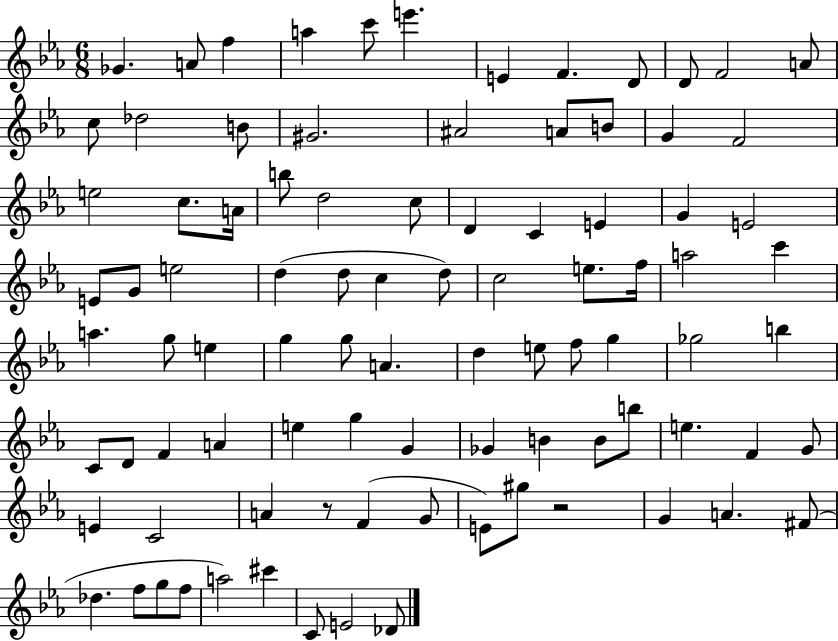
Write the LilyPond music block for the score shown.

{
  \clef treble
  \numericTimeSignature
  \time 6/8
  \key ees \major
  ges'4. a'8 f''4 | a''4 c'''8 e'''4. | e'4 f'4. d'8 | d'8 f'2 a'8 | \break c''8 des''2 b'8 | gis'2. | ais'2 a'8 b'8 | g'4 f'2 | \break e''2 c''8. a'16 | b''8 d''2 c''8 | d'4 c'4 e'4 | g'4 e'2 | \break e'8 g'8 e''2 | d''4( d''8 c''4 d''8) | c''2 e''8. f''16 | a''2 c'''4 | \break a''4. g''8 e''4 | g''4 g''8 a'4. | d''4 e''8 f''8 g''4 | ges''2 b''4 | \break c'8 d'8 f'4 a'4 | e''4 g''4 g'4 | ges'4 b'4 b'8 b''8 | e''4. f'4 g'8 | \break e'4 c'2 | a'4 r8 f'4( g'8 | e'8) gis''8 r2 | g'4 a'4. fis'8( | \break des''4. f''8 g''8 f''8 | a''2) cis'''4 | c'8 e'2 des'8 | \bar "|."
}